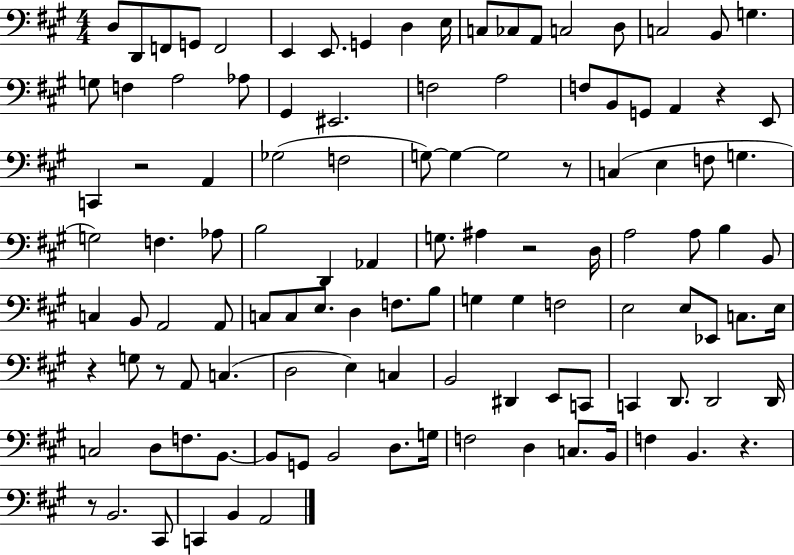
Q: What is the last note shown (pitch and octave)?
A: A2